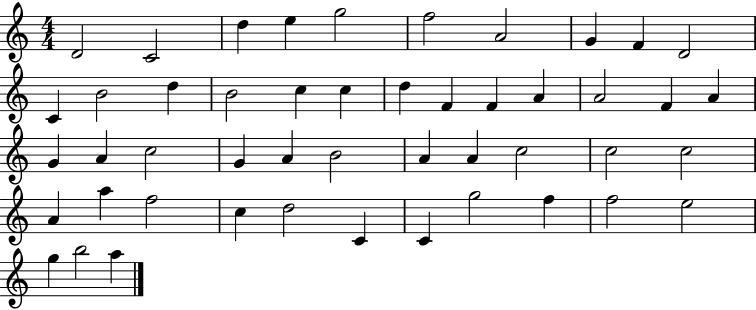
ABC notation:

X:1
T:
M:4/4
L:1/8
K:C
D4 C4 | d2 e2 g4 | f4 A4 | G2 F2 D4 |
C2 B4 d2 | B4 c2 c2 | d2 F2 F2 A2 | A4 F2 A2 |
G2 A2 c4 | G2 A2 B4 | A2 A2 c4 | c4 c4 |
A2 a2 f4 | c2 d4 C2 | C2 g4 f2 | f4 e4 |
g2 b4 a2 |]